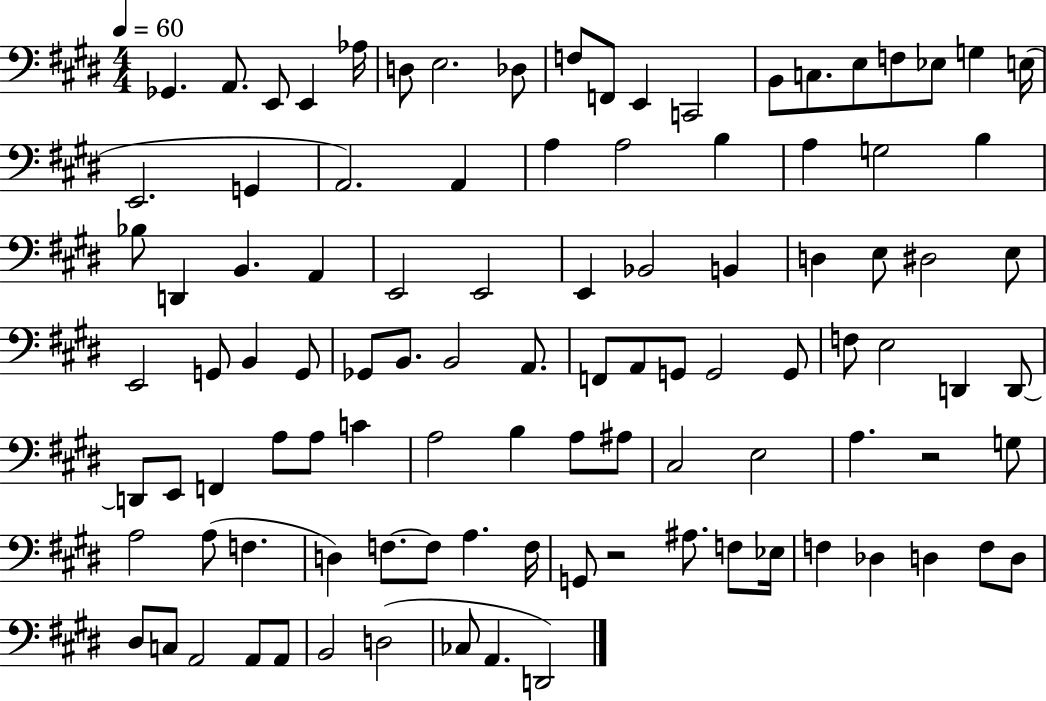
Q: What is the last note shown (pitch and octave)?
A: D2